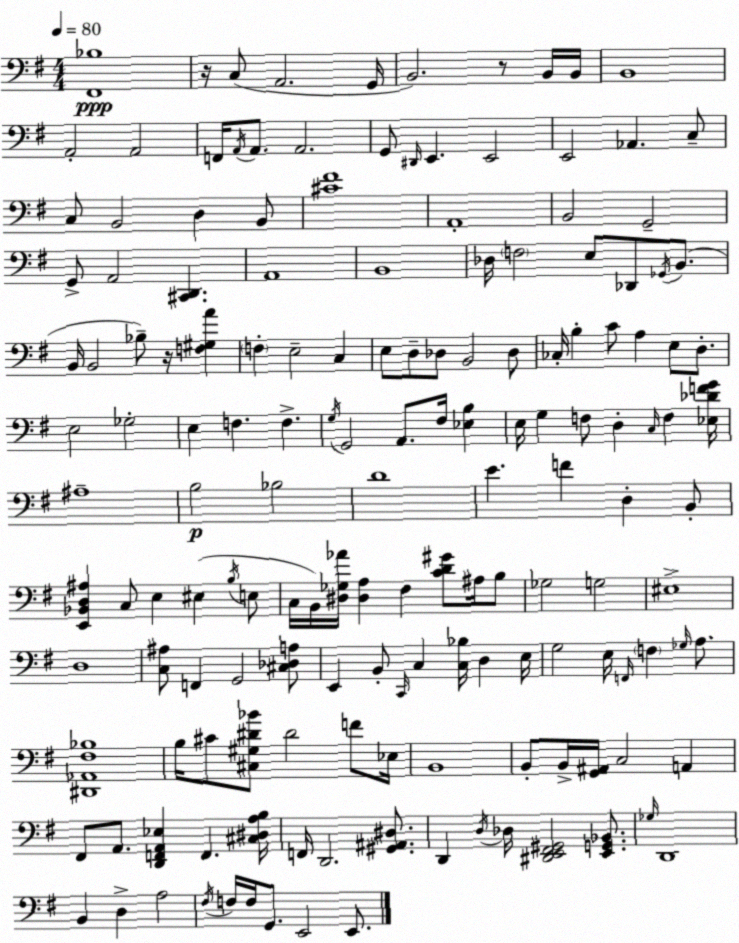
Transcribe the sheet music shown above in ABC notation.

X:1
T:
M:4/4
L:1/8
Q:1/4=80
K:G clef=bass
!ppp![F,,_B,]8 | z/2 (C, A,,6 G,,/2 | B,,6) z B,,/2 B,,/2 | B,,8 |
.A,,4 A,,4 | =F,,/2 {/A,,/2} A,,3/2 A,,6 | G,, {^D,,/2} E,,3 E,,4 | E,,4 _A,,3 !tenuto!C, |
C, B,,4 D,2 B,, | [^CF]8 | .A,,8 | B,,4 !tenuto!G,,4 |
!accent!G,, A,,4 [^C,,D,,]3 | A,,8 | B,,8 | _D,/2 =F,4 E, _D,, {/_G,,/2} (B,,3/2 |
B,,/2 B,,4 !tenuto!_B,) z/2 [=F,^G,A]2 | .=F,2 !tenuto!E,4 C,2 | E, !tenuto!D, _D, B,,4 _D, | ._C,/2 .B,2 =C A,2 E, .D,3/2 |
E,4 ._G,4 | E,2 =F,3 !accent!=F,3 | {/G,/2} G,,4 A,,3/2 F,/2 [_E,B,]2 | E,/2 G,2 =F, .D,2 {C,/2} =F,2 [_E,_D=FG]/2 |
!tenuto!^A,8 | !p!B,4 _B,4 | D8 | E3 =F2 .D,2 .B,, |
[E,,_B,,D,^A,]2 C, E,2 (^E,2 {/=B,/2} =E, | C,/2 B,,/2) [^D,_G,_A]/2 [^D,=A,]2 F,2 [C=D^G] ^A,/2 B, | _G,4 =G,4 | !accent!^E,8 |
D,8 | [C,^A,] =F,,2 G,,4 [^C,_D,=A,] | E,,2 .B,, {C,,/2} C,2 [C,_B,]/2 D,2 E,/2 | G,4 E,/2 {=F,,/2} =F,2 {_G,/2} A,3/2 |
[^D,,_A,,F,_B,]8 | B,/2 ^C [^C,^G,^D_B] ^D4 =F _E,/2 | B,,8 | .B,, !accent!B,,/2 [G,,^A,,]/2 C,4 =A,,2 |
F,, A,,3/2 [D,,=F,,A,,_E,]2 =F,,3 [^C,^D,A,B,]/2 | =F,,/2 D,,6 [^G,,^A,,^D,]3/2 | D,,2 {/D,/2} _D,/2 [^D,,E,,F,,^G,,]4 [E,,=G,,_B,,]3/2 | {_G,/2} D,,8 |
B,,2 !accent!D,2 A,4 | {/F,/2} =F,/2 =F,/2 G,,3/2 E,,4 E,,3/2 |]